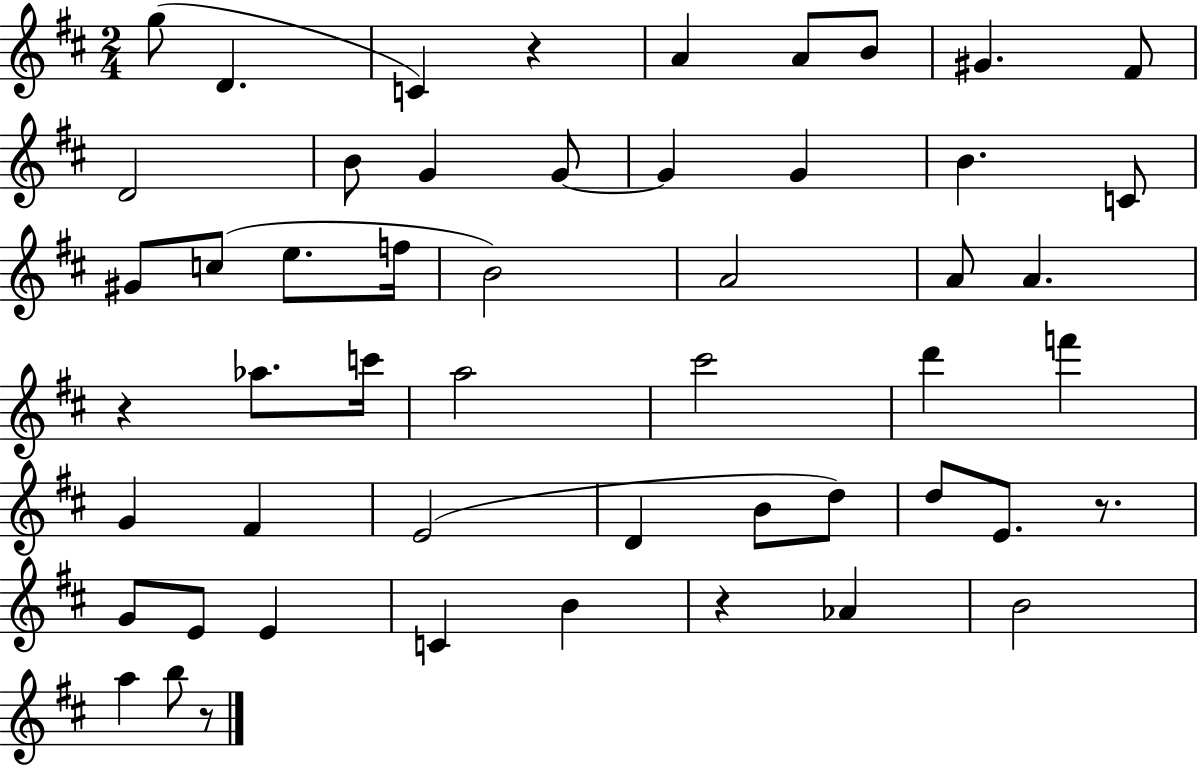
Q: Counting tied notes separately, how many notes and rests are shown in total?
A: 52